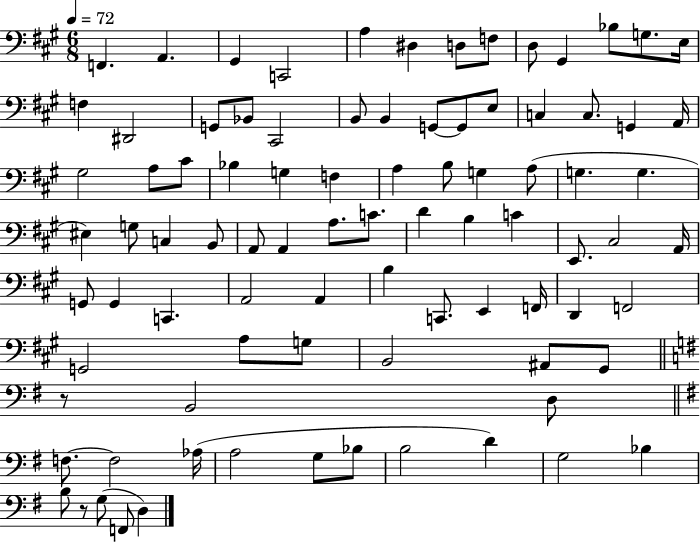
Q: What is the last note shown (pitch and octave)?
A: D3